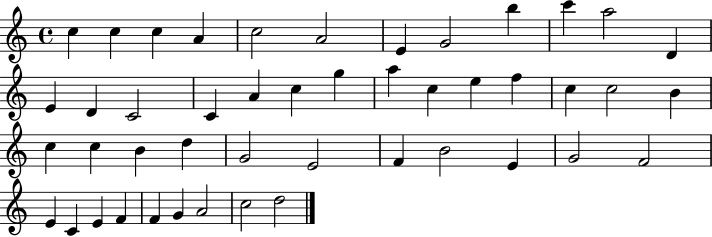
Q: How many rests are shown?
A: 0